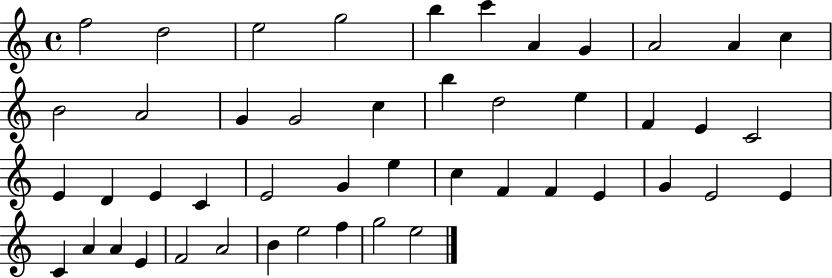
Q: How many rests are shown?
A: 0